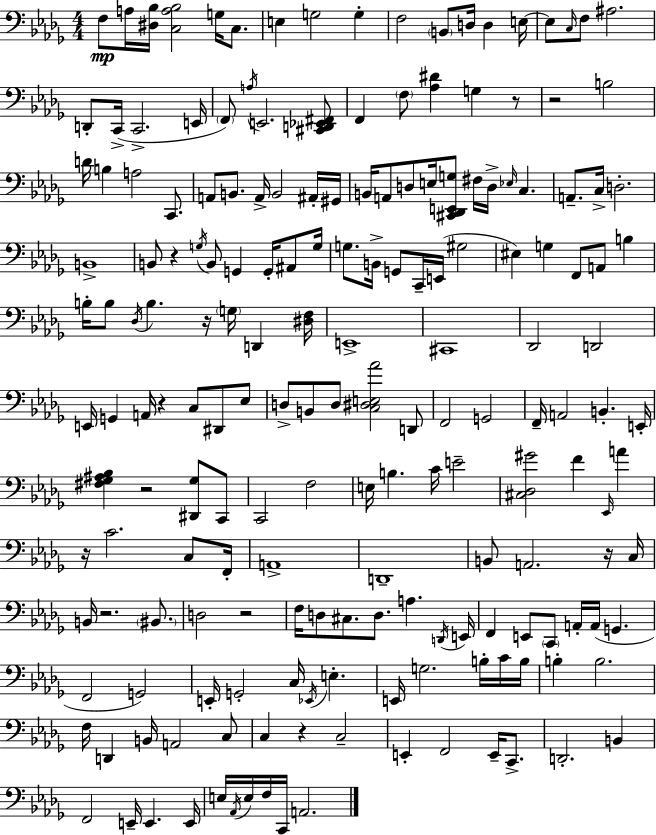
X:1
T:
M:4/4
L:1/8
K:Bbm clef=bass
!mp!F, =A,/2 [^D,B,]/2 [C,=A,B,]4 =G,/2 C,3/2 | =E,2 =G,4 .=G,2 | F,4 =B,, =D,/2 =D,2 =E,/2- | =E, {C,/2} F, ^A,6 |
.=D,, (!accent!C,,/2 !accent!C,,6 =E,,/2 | F,,) {/=A,/2} =E,,6 [^C,,=D,,_E,,^F,,] | F,,2 F, [A,^D]2 =G,2 z | z4 =B,4 |
=D/2 =B,2 =A,4 C,,3/2 | =A,, =B,,3/2 !accent!=A,,/2 =B,,4 .^A,,/2 ^G,,/2 | =B,,/2 =A,, =D, =E,/2 [^C,,_D,,=E,,=G,] ^F,/2 !accent!=D,/2 {_E,/2} =C,3 | !tenuto!=A,,3/2 !accent!C,/2 .=D,6 |
!accent!=B,,8 | =B,, z2 {/=G,/2} =B,, =G,,2 .=G,,/2 ^A,, =G,/2 | =G,3/2 !accent!=B,,/2 =G,, !tenuto!C,,/2 (=E,,/2 ^G,4 | ^E,2) =G,2 F,, =A,, =B,2 |
.=B,/2 =B, {/D,/2} =B,3 z/2 =G,/2 =D,,2 [^D,F,]/2 | !accent!=E,,8 | ^C,,8 | D,,4 =D,,4 |
=E,,/2 =G,,2 =A,,/2 z2 C, ^D,, _E, | !accent!=D, =B,, =D, [C,^D,=E,A]4 =D,, | F,,4 =G,,4 | !tenuto!F,,/2 =A,,4 .=B,,3 .=E,,/2 |
[^F,G,^A,B,]2 z4 [^D,,G,] C,, | C,,4 F,4 | =E,/2 =B,3 C/2 !tenuto!=E4 | [^C,D,^G]4 F2 {E,,/2} =A2 |
z/2 C6 C, .F,,/2 | !accent!=A,,8 | !tenuto!=D,,8 | =B,, =A,,6 z/2 C,/2 |
=B,,/2 z6 ^B,,3/2 | =D,4 z4 | F,/2 =D, ^C,3/2 =D,3/2 =A,3 {/=D,,/2} =E,,/2 | F,,2 =E,, C,, .=A,,/2 (=A,,/2 =G,,3 |
F,,4 =G,,4) | .=E,,/2 .=G,,4 C,/2 {/_E,,/2} .=E,3 | =E,,/2 =G,6 .=B,/2 C/2 =B,/2 | .=B,2 =B,6 |
F,/2 =D,,2 =B,,/2 =A,,4 C, | C,2 z2 !tenuto!C,4 | .=E,,2 F,,4 !tenuto!=E,,/2 !accent!C,,3/2 | .=D,,6 =B,,2 |
F,,4 !tenuto!=E,,/2 =E,,3 =E,,/2 | =E,/2 {/A,,/2} =E,/2 F,/2 C,,/2 =A,,6 |]